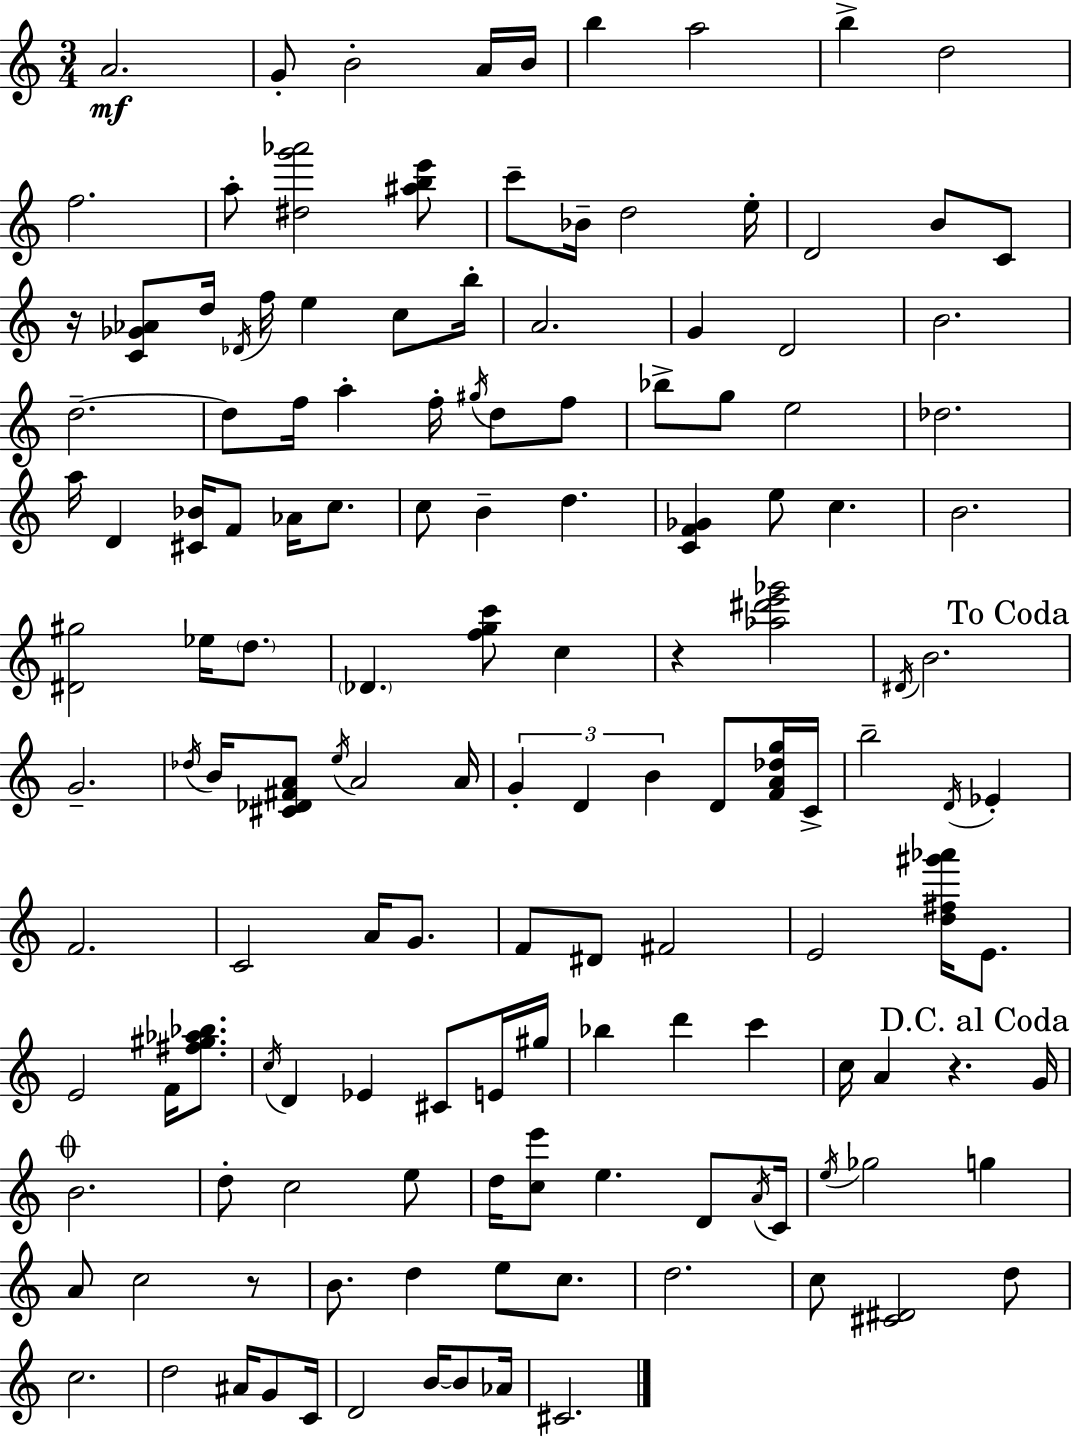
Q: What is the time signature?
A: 3/4